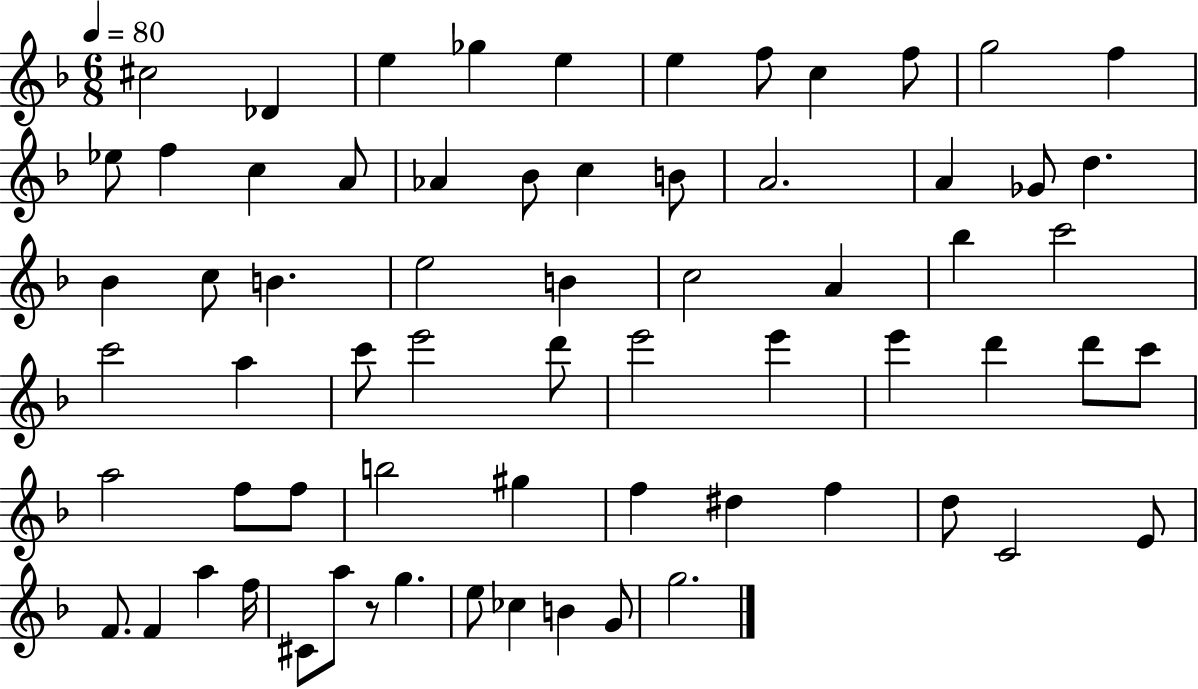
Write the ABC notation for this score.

X:1
T:
M:6/8
L:1/8
Q:1/4=80
K:F
^c4 _D2 | e2 _g2 e2 | e2 f c2 f | g4 f2 |
_e f2 c2 A | _A2 B c2 =B | A6 | A2 _G d3 |
B2 c =B3 | e4 =B2 | c4 A2 | b2 c'4 |
c'4 a2 | c' e'4 d' | e'4 e'2 | e'2 d'2 d' c' |
a4 f f | =b4 ^g2 | f2 ^d2 f2 | d C4 E |
F3/2 F2 a2 f/2 | ^C a z g3 | e _c2 =B2 G | g6 |]